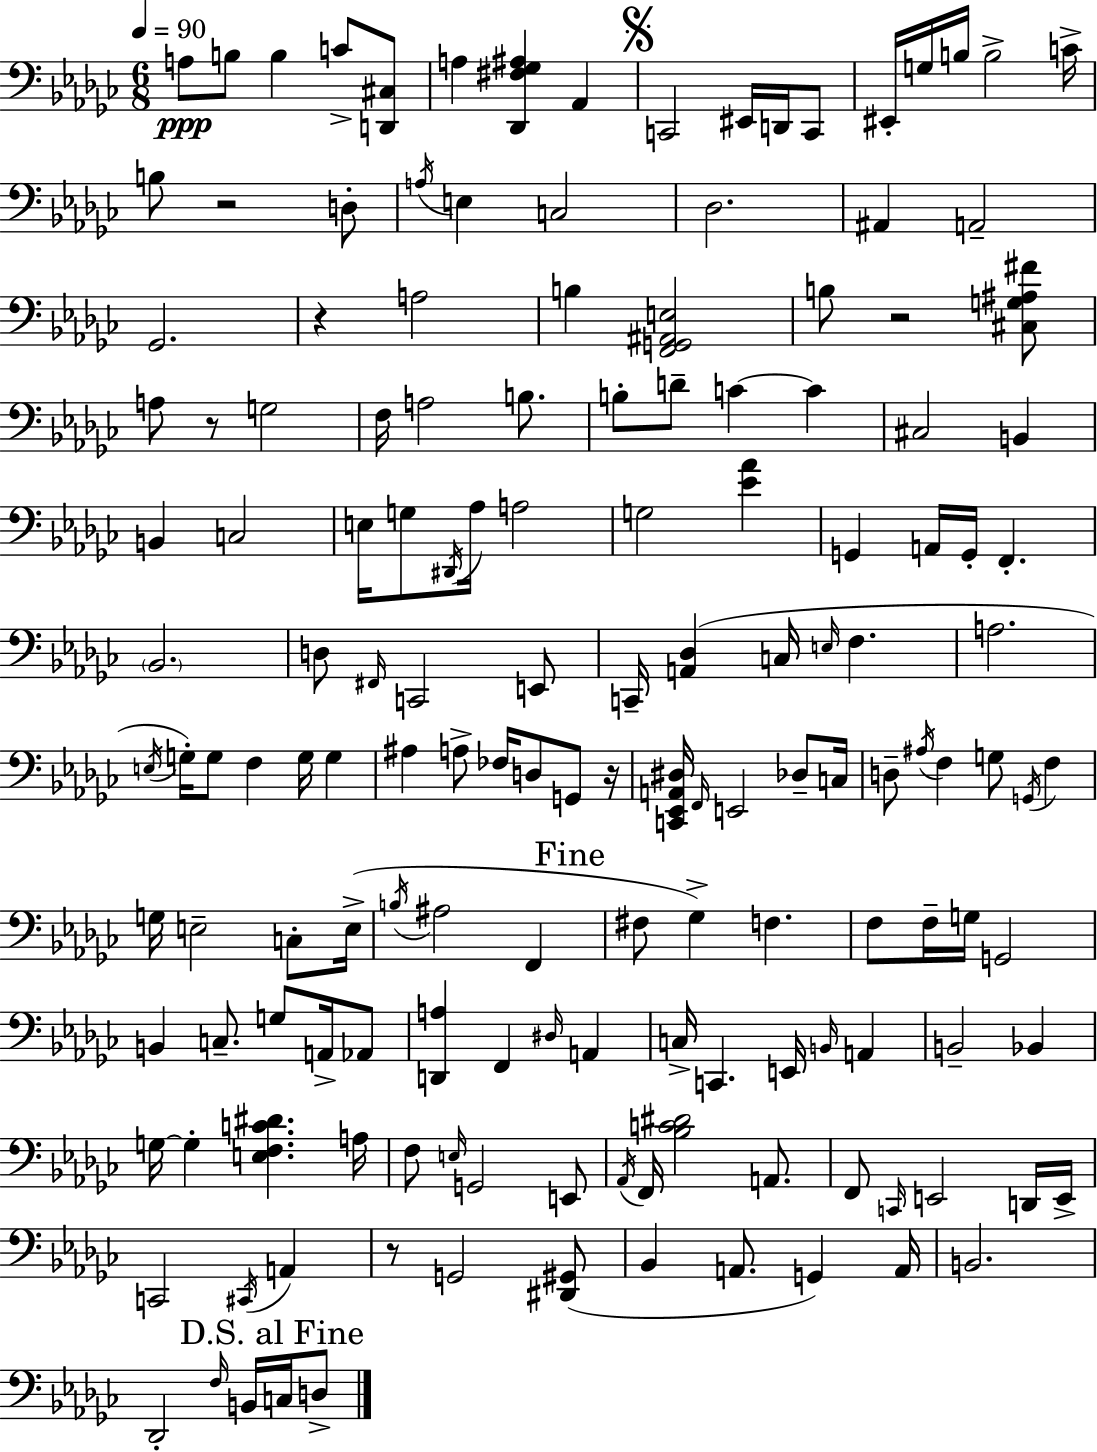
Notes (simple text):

A3/e B3/e B3/q C4/e [D2,C#3]/e A3/q [Db2,F#3,Gb3,A#3]/q Ab2/q C2/h E#2/s D2/s C2/e E#2/s G3/s B3/s B3/h C4/s B3/e R/h D3/e {A3/s} E3/q C3/h Db3/h. A#2/q A2/h Gb2/h. R/q A3/h B3/q [F2,G2,A#2,E3]/h B3/e R/h [C#3,G3,A#3,F#4]/e A3/e R/e G3/h F3/s A3/h B3/e. B3/e D4/e C4/q C4/q C#3/h B2/q B2/q C3/h E3/s G3/e {D#2/s} Ab3/s A3/h G3/h [Eb4,Ab4]/q G2/q A2/s G2/s F2/q. Bb2/h. D3/e {F#2/s} C2/h E2/e C2/s [A2,Db3]/q C3/s {E3/s} F3/q. A3/h. {E3/s} G3/s G3/e F3/q G3/s G3/q A#3/q A3/e Fb3/s D3/e G2/e R/s [C2,Eb2,A2,D#3]/s {F2/s} E2/h Db3/e C3/s D3/e {A#3/s} F3/q G3/e {G2/s} F3/q G3/s E3/h C3/e E3/s {B3/s} A#3/h F2/q F#3/e Gb3/q F3/q. F3/e F3/s G3/s G2/h B2/q C3/e. G3/e A2/s Ab2/e [D2,A3]/q F2/q {D#3/s} A2/q C3/s C2/q. E2/s {B2/s} A2/q B2/h Bb2/q G3/s G3/q [E3,F3,C4,D#4]/q. A3/s F3/e {E3/s} G2/h E2/e {Ab2/s} F2/s [Bb3,C4,D#4]/h A2/e. F2/e {C2/s} E2/h D2/s E2/s C2/h {C#2/s} A2/q R/e G2/h [D#2,G#2]/e Bb2/q A2/e. G2/q A2/s B2/h. Db2/h {F3/s} B2/s C3/s D3/e